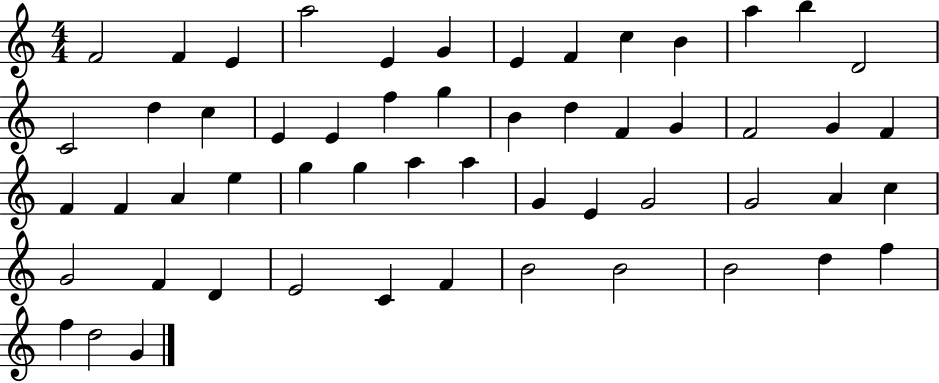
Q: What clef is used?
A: treble